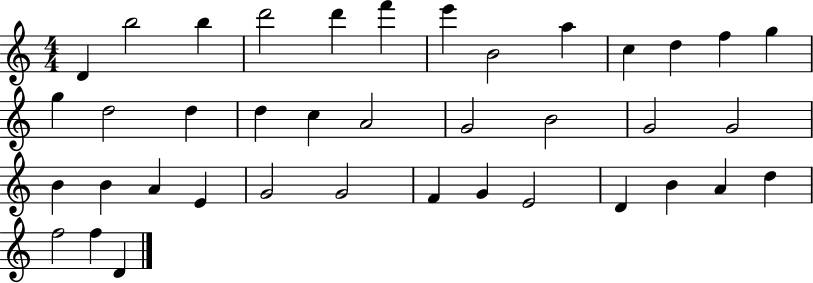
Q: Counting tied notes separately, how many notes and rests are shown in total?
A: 39